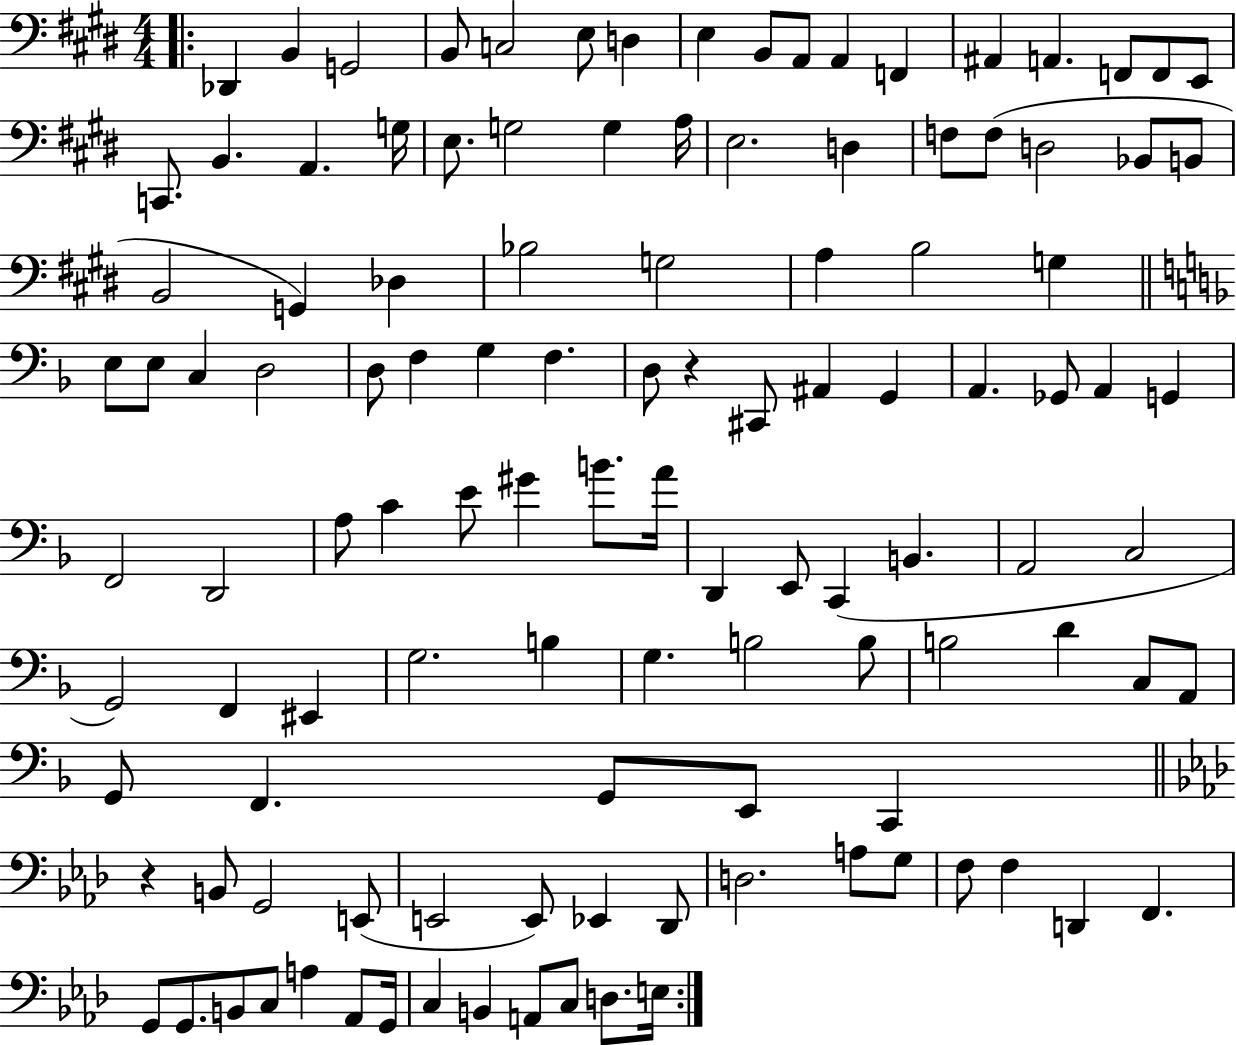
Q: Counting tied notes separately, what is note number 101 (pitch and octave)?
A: F2